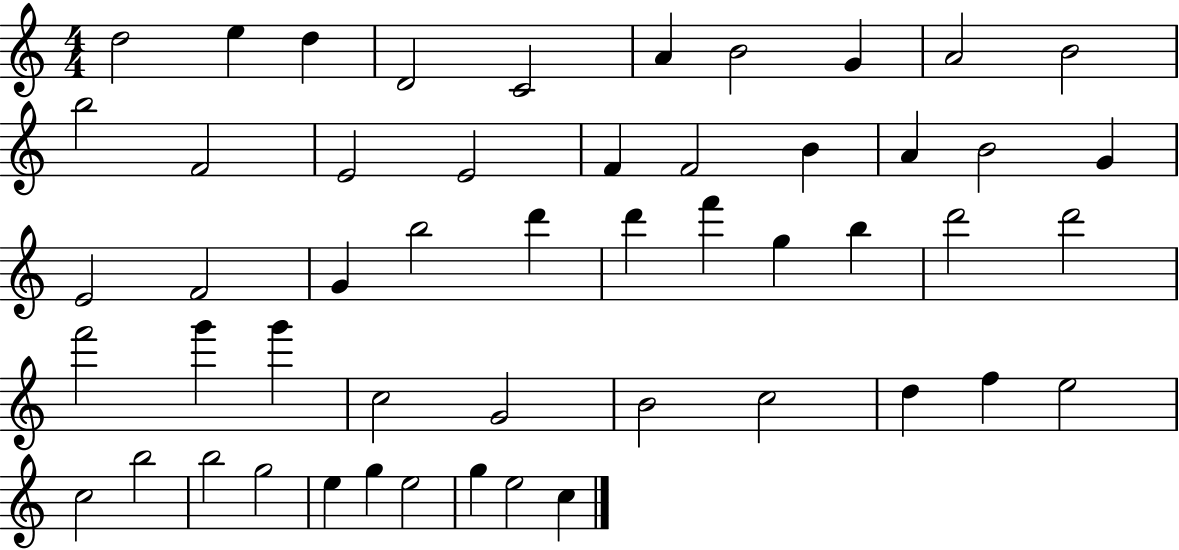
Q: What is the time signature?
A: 4/4